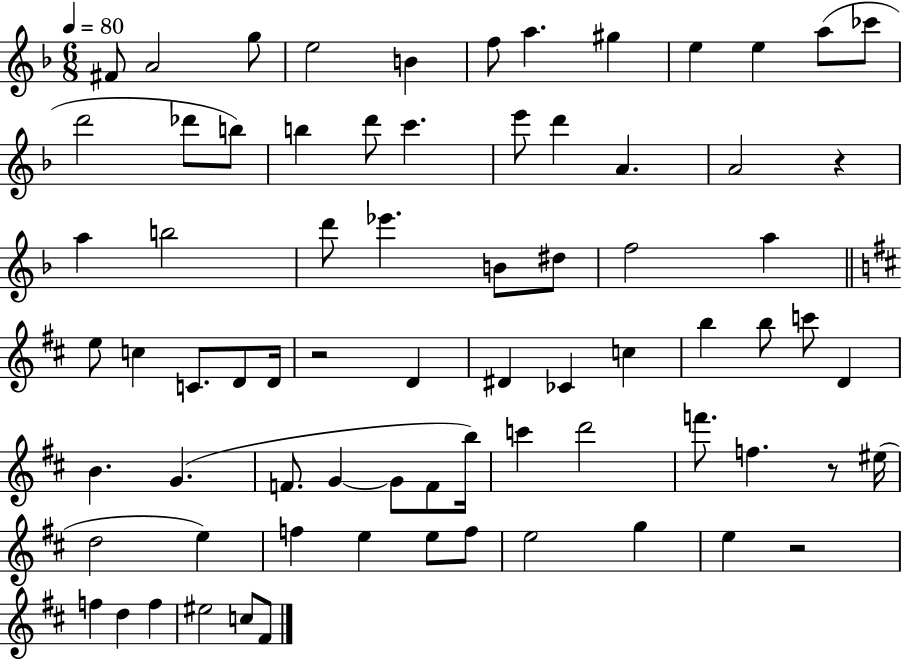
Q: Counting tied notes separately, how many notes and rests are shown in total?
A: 74